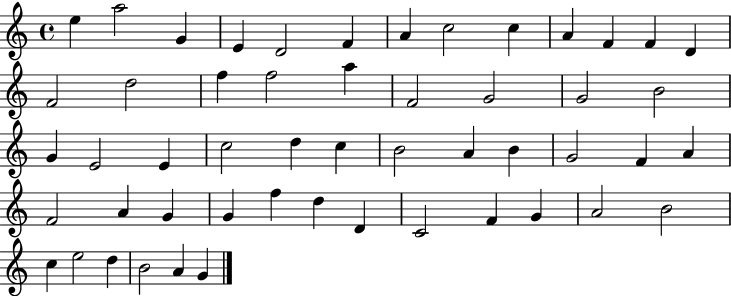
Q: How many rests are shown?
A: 0